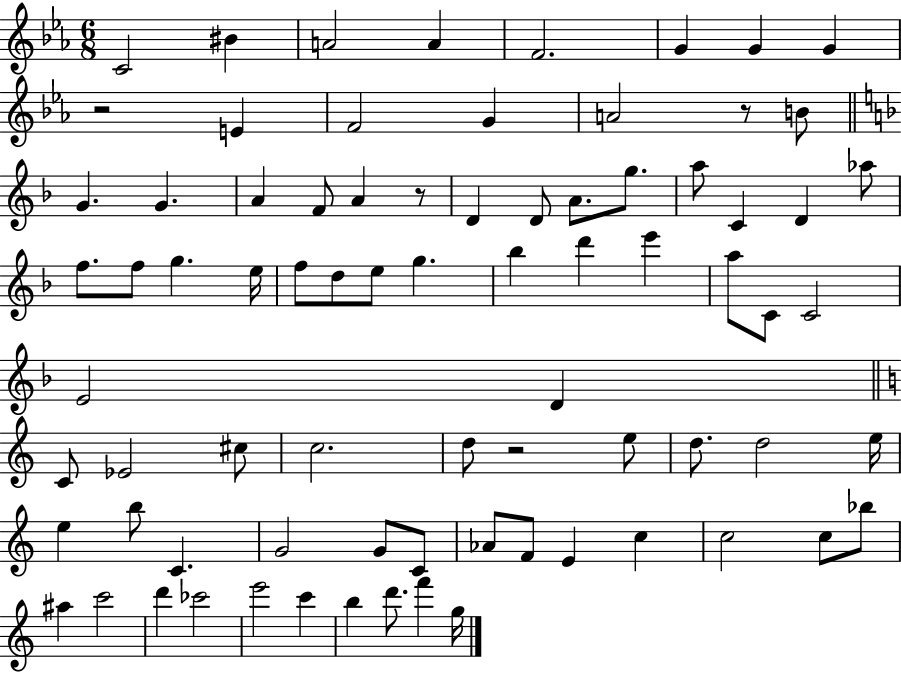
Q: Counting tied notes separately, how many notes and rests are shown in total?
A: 78